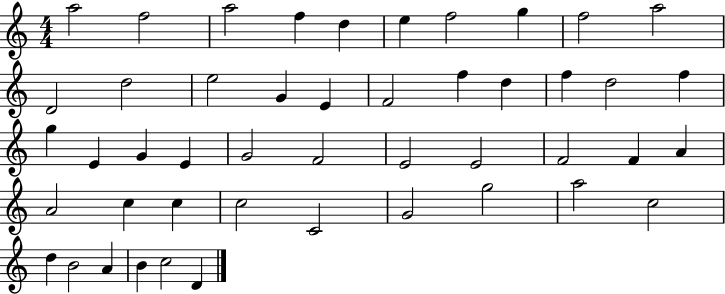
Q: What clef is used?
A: treble